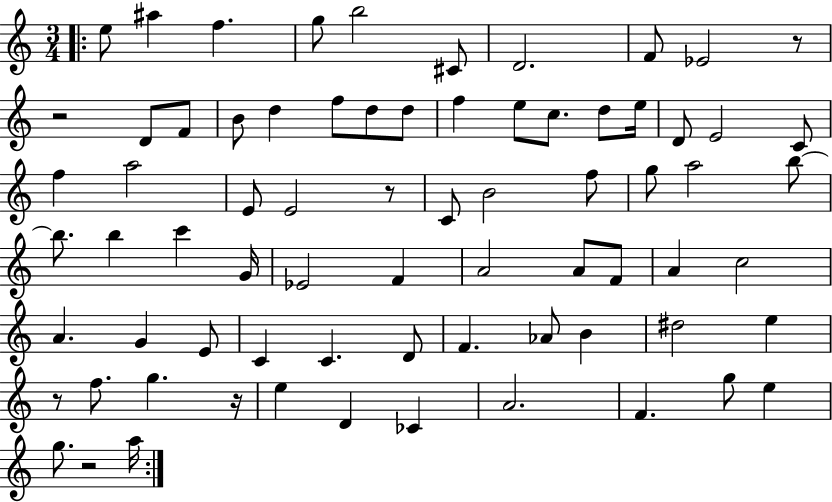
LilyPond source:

{
  \clef treble
  \numericTimeSignature
  \time 3/4
  \key c \major
  \repeat volta 2 { \bar ".|:" e''8 ais''4 f''4. | g''8 b''2 cis'8 | d'2. | f'8 ees'2 r8 | \break r2 d'8 f'8 | b'8 d''4 f''8 d''8 d''8 | f''4 e''8 c''8. d''8 e''16 | d'8 e'2 c'8 | \break f''4 a''2 | e'8 e'2 r8 | c'8 b'2 f''8 | g''8 a''2 b''8~ | \break b''8. b''4 c'''4 g'16 | ees'2 f'4 | a'2 a'8 f'8 | a'4 c''2 | \break a'4. g'4 e'8 | c'4 c'4. d'8 | f'4. aes'8 b'4 | dis''2 e''4 | \break r8 f''8. g''4. r16 | e''4 d'4 ces'4 | a'2. | f'4. g''8 e''4 | \break g''8. r2 a''16 | }
}